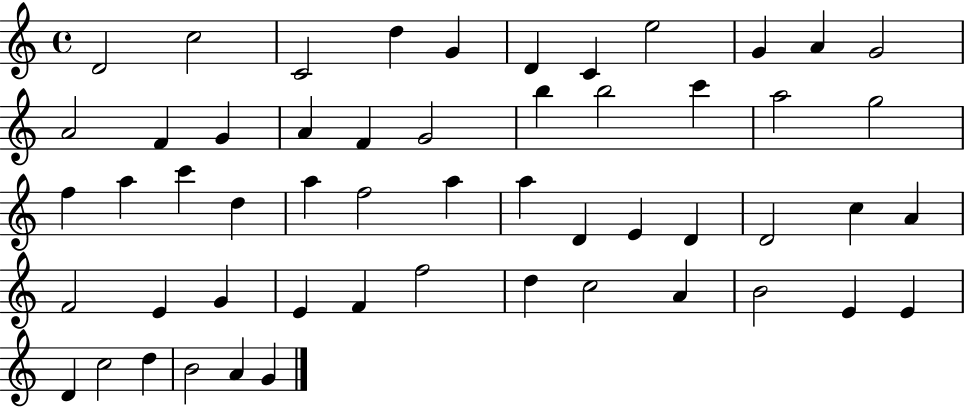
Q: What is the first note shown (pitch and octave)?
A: D4